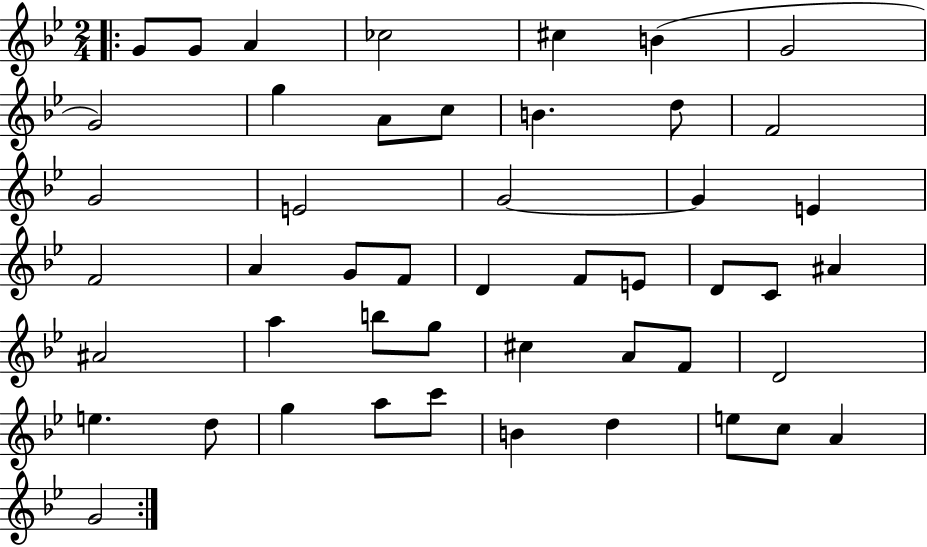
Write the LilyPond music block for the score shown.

{
  \clef treble
  \numericTimeSignature
  \time 2/4
  \key bes \major
  \repeat volta 2 { \bar ".|:" g'8 g'8 a'4 | ces''2 | cis''4 b'4( | g'2 | \break g'2) | g''4 a'8 c''8 | b'4. d''8 | f'2 | \break g'2 | e'2 | g'2~ | g'4 e'4 | \break f'2 | a'4 g'8 f'8 | d'4 f'8 e'8 | d'8 c'8 ais'4 | \break ais'2 | a''4 b''8 g''8 | cis''4 a'8 f'8 | d'2 | \break e''4. d''8 | g''4 a''8 c'''8 | b'4 d''4 | e''8 c''8 a'4 | \break g'2 | }
}